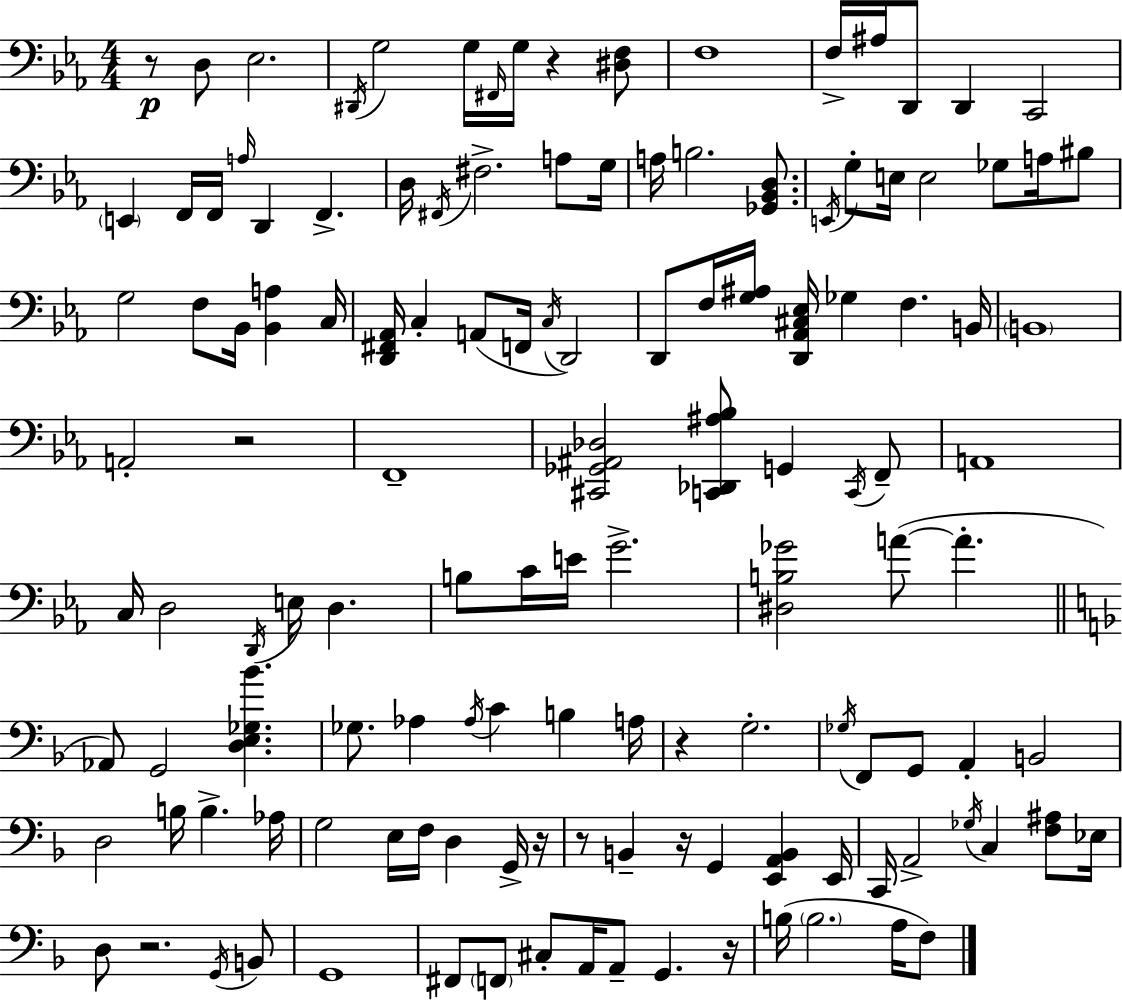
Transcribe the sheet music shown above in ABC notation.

X:1
T:
M:4/4
L:1/8
K:Eb clef=bass
!p!z D, E,6 | {/^D,,/2} G,4 G,/2 {^F,,/2} G,/2 z2 [^D,=F,] | F,8 | !accent!F,/2 ^A,/2 D,, D,,2 C,,4 |
=E,,2 F,,/2 F,,/2 {=A,/2} D,,2 !accent!F,,3 | D,/2 {/^F,,/2} !accent!^F,6 =A, G,/2 | =A,/2 =B,6 [_G,,_B,,D,]3/2 | {/=E,,/2} .G, =E,/2 =E,4 _G, =A,/2 ^B, |
G,4 F, B,,/2 [B,,=A,]2 C,/2 | [D,,^F,,A,,]/2 .C,2 (=A,, =F,,/2 {/C,/2} D,,4) | D,, F,/2 [G,^A,]/2 [D,,_A,,^C,E,]/2 _G,2 F,3 =B,,/2 | =B,,8 |
.=A,,4 z4 | !tenuto!F,,8 | [^C,,_G,,^A,,_D,]4 [=C,,_D,,^A,B,] =G,,2 {/=C,,/2} !tenuto!F,, | =A,,8 |
C,/2 D,4 {/D,,/2} =E,/2 D,3 | =B, C/2 =E/2 !accent!G6 | [^D,=B,_G]4 (=A- .=A3 ||
K:Dm clef=bass
_A,,) G,,4 [D,E,_G,B]3 | _G,3/2 _A,2 {/_A,/2} C2 =B,2 =A,/2 | z2 .G,6 | {/_G,/2} F,, =G,, .A,,2 =B,,4 |
D,4 =B,/2 !accent!=B,3 _A,/2 | G,4 E,/2 F,/2 D,2 !accent!G,,/2 z/2 | z !tenuto!=B,,2 z/2 G,,2 [E,,A,,=B,,]2 E,,/2 | C,,/2 !accent!A,,4 {/_G,/2} C,2 [F,^A,] _E,/2 |
D, z6 {/G,,/2} =B,, | G,,8 | ^F,, =F,, .^C, A,,/2 !tenuto!A,, G,,3 z/2 | (=B,/2 =B,6 A,/2 F,) |]